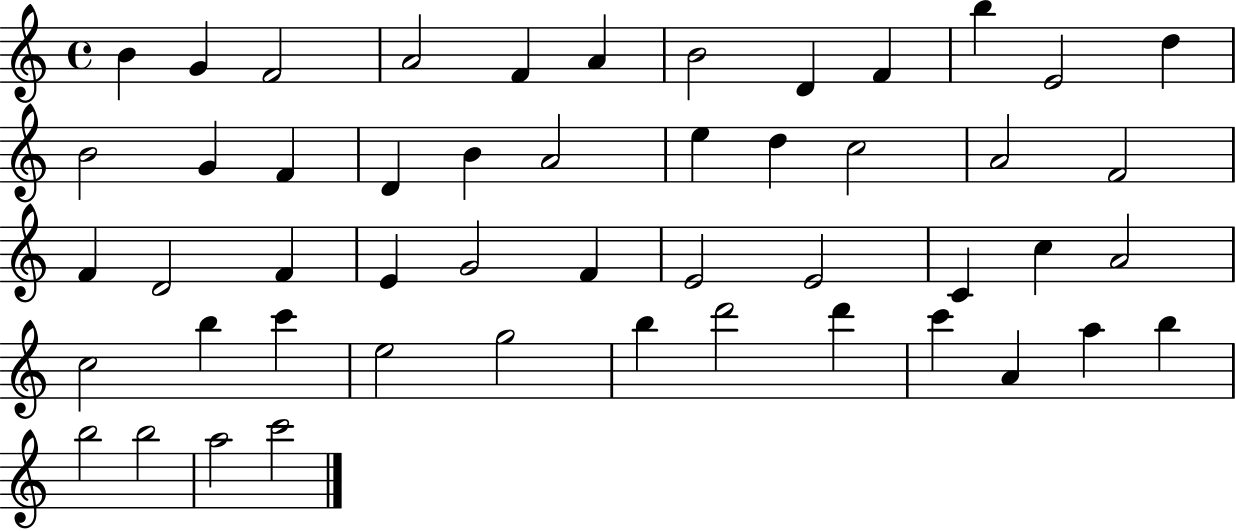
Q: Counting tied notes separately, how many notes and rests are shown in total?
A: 50